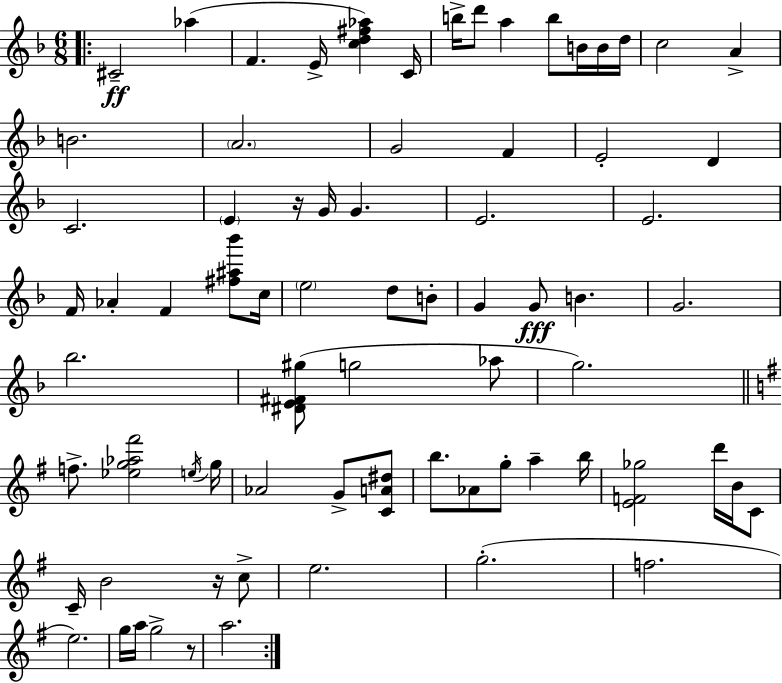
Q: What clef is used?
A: treble